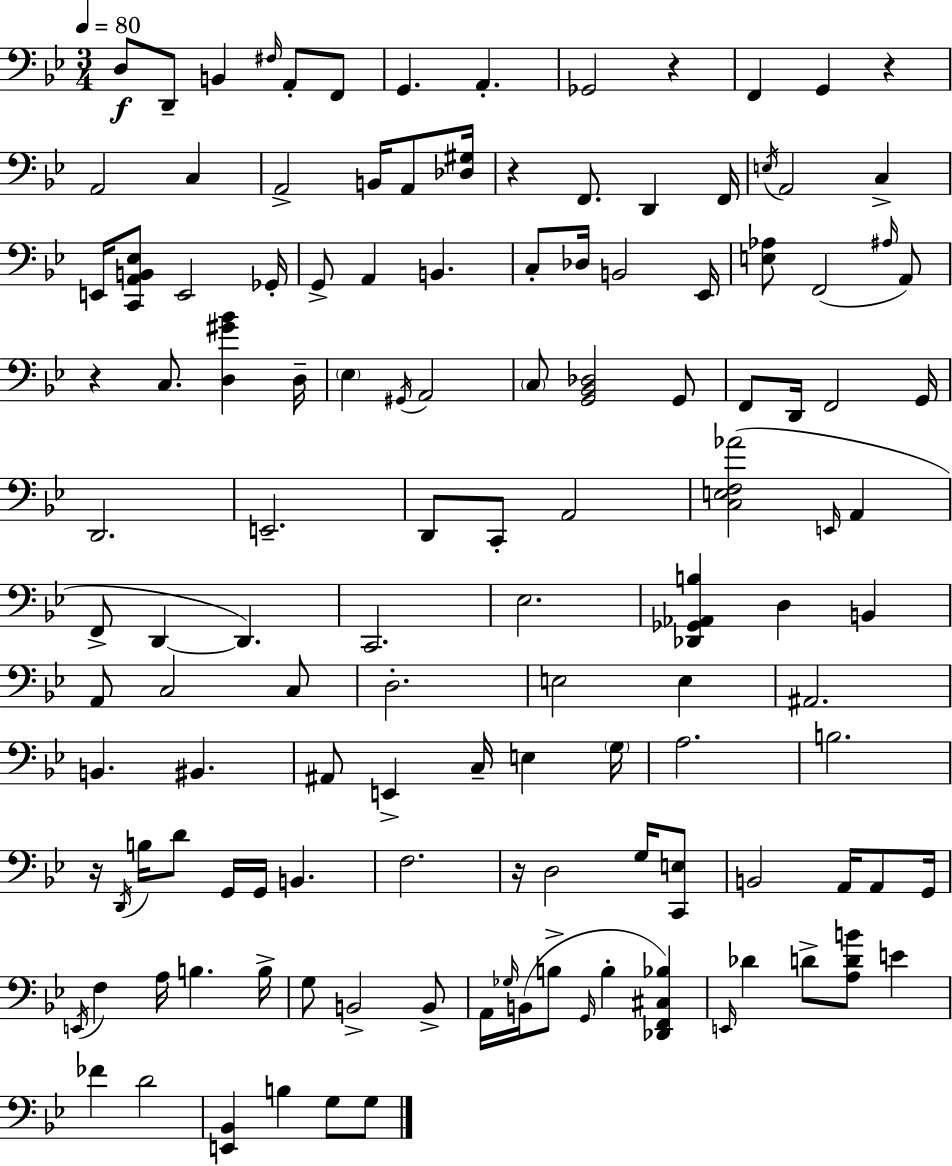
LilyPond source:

{
  \clef bass
  \numericTimeSignature
  \time 3/4
  \key g \minor
  \tempo 4 = 80
  d8\f d,8-- b,4 \grace { fis16 } a,8-. f,8 | g,4. a,4.-. | ges,2 r4 | f,4 g,4 r4 | \break a,2 c4 | a,2-> b,16 a,8 <des gis>16 | r4 f,8. d,4 f,16 | \acciaccatura { e16 } a,2 c4-> | \break e,16 <c, a, b, ees>8 e,2 ges,16-. | g,8-> a,4 b,4. | c8-. des16 b,2 ees,16 | <e aes>8 f,2( \grace { ais16 } a,8) | \break r4 c8. <d gis' bes'>4 d16-- | \parenthesize ees4 \acciaccatura { gis,16 } a,2 | \parenthesize c8 <g, bes, des>2 g,8 | f,8 d,16 f,2 g,16 | \break d,2. | e,2.-- | d,8 c,8-. a,2 | <c e f aes'>2( \grace { e,16 } a,4 | \break f,8-> d,4~ d,4.) | c,2. | ees2. | <des, ges, aes, b>4 d4 b,4 | \break a,8 c2 c8 | d2.-. | e2 e4 | ais,2. | \break b,4. bis,4. | ais,8 e,4-> c16-- e4 \parenthesize g16 | a2. | b2. | \break r16 \acciaccatura { d,16 } b16 d'8 g,16 g,16 b,4. | f2. | r16 d2 g16 <c, e>8 | b,2 a,16 a,8 g,16 | \break \acciaccatura { e,16 } f4 a16 b4. b16-> | g8 b,2-> b,8-> | a,16 \grace { ges16 }( b,16 b8-> \grace { g,16 } b4-. <des, f, cis bes>4) | \grace { e,16 } des'4 d'8-> <a d' b'>8 e'4 | \break fes'4 d'2 | <e, bes,>4 b4 g8 g8 | \bar "|."
}